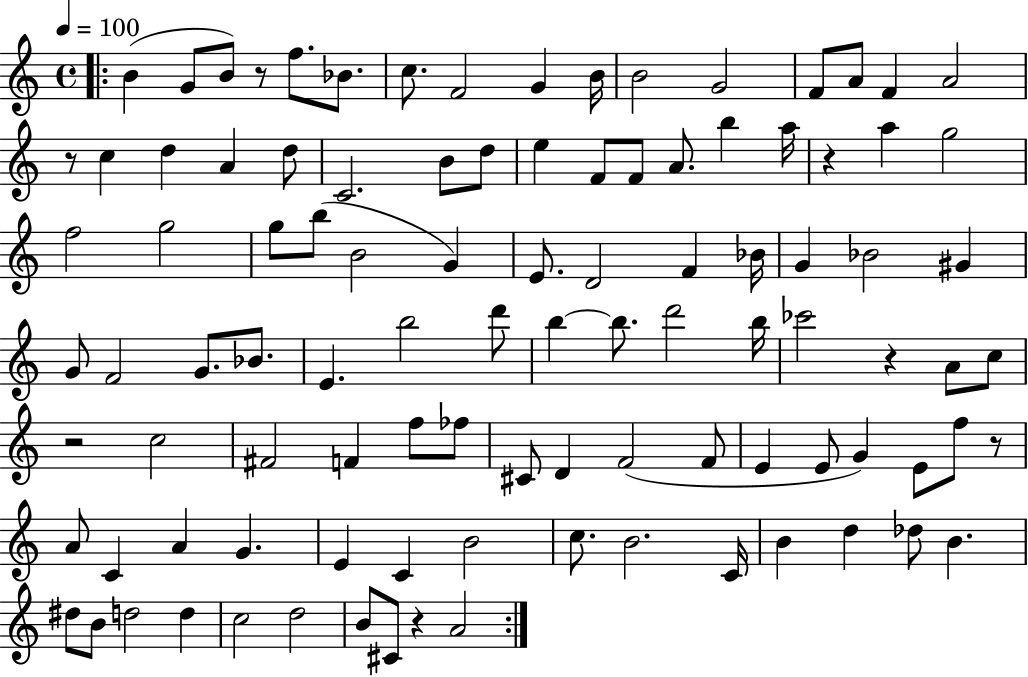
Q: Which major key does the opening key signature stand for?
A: C major